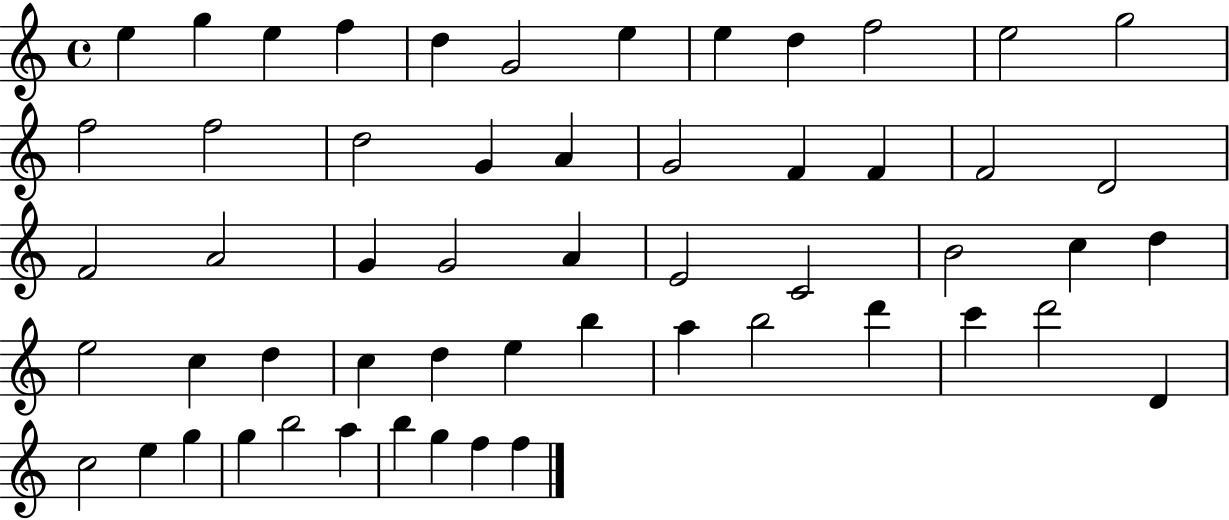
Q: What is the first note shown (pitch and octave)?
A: E5